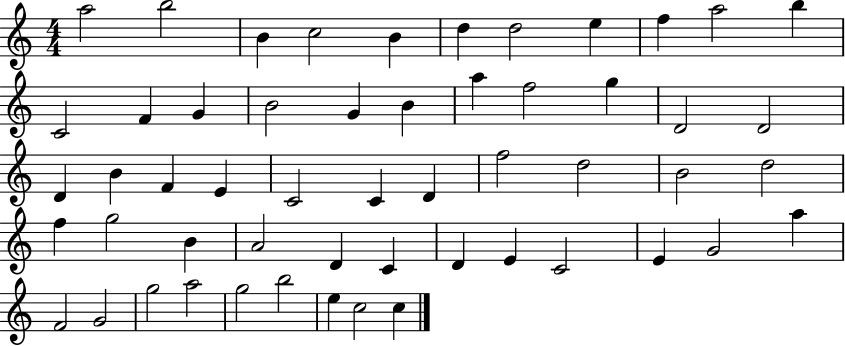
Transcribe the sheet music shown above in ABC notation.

X:1
T:
M:4/4
L:1/8
K:C
a4 b4 | B2 c4 B2 | d2 d4 e2 | f2 a4 b2 |
C4 F2 G2 | B4 G2 B2 | a2 f4 g2 | D4 D4 |
D2 B2 F2 E2 | C4 C2 D2 | f4 d4 | B4 d4 |
f2 g4 B2 | A4 D2 C2 | D2 E2 C4 | E2 G4 a2 |
F4 G4 | g4 a4 | g4 b4 | e2 c4 c2 |]